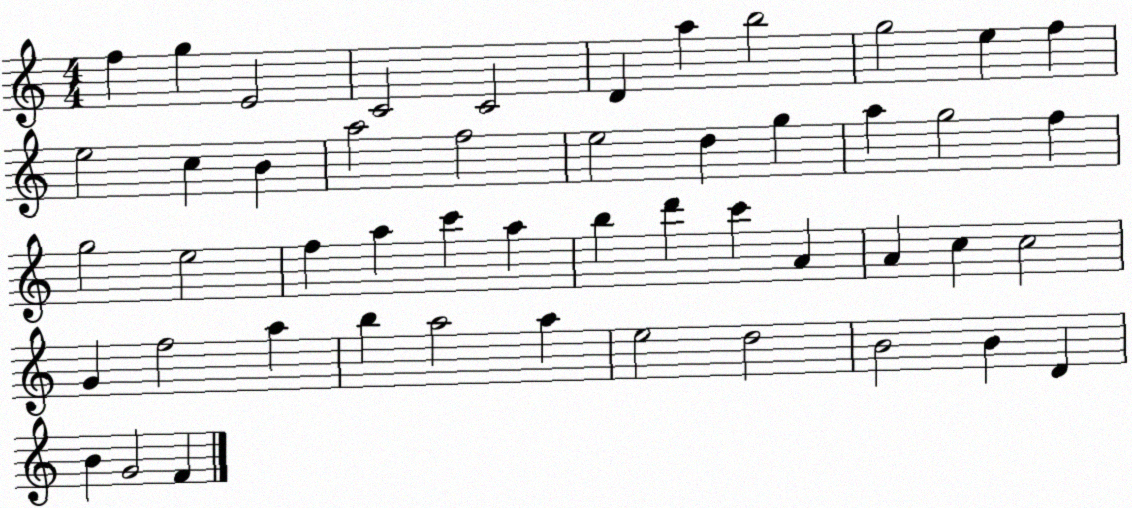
X:1
T:
M:4/4
L:1/8
K:C
f2 g2 E4 | C4 C4 | D2 a2 b4 | g4 e2 f2 |
e4 c2 B2 | a4 f4 | e4 d2 g2 | a2 g4 f2 |
g4 e4 | f2 a2 c'2 a2 | b2 d'2 c'2 A2 | A2 c2 c4 |
G2 f4 a2 | b2 a4 a2 | e4 d4 | B4 B2 D2 |
B2 G4 F2 |]